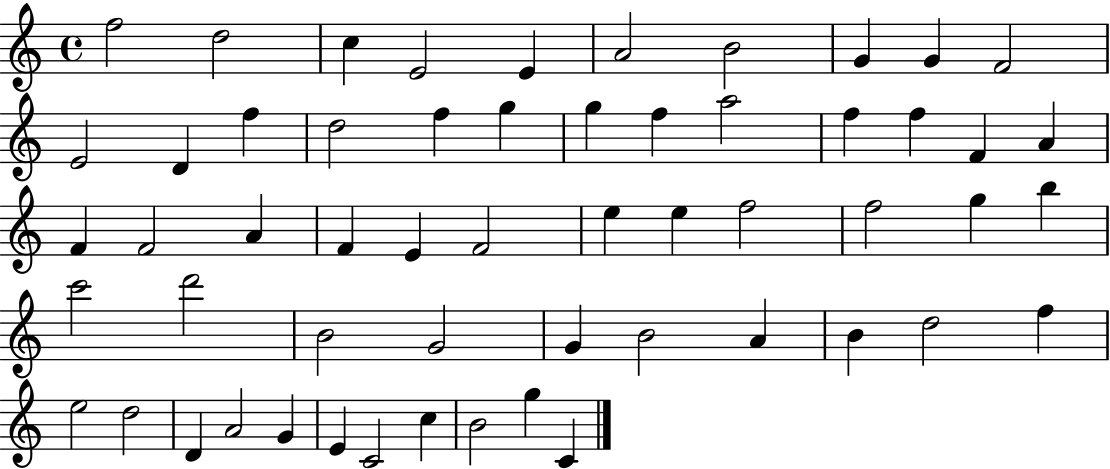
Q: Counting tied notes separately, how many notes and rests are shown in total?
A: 56